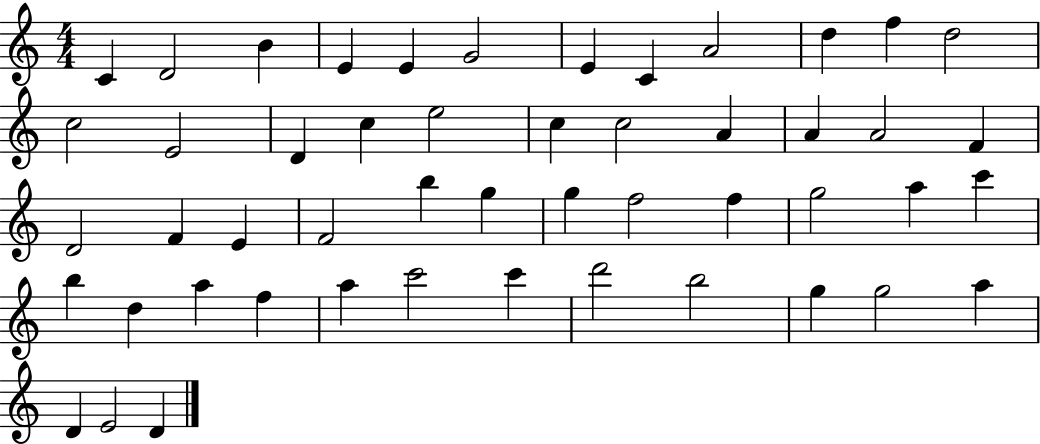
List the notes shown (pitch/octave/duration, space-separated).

C4/q D4/h B4/q E4/q E4/q G4/h E4/q C4/q A4/h D5/q F5/q D5/h C5/h E4/h D4/q C5/q E5/h C5/q C5/h A4/q A4/q A4/h F4/q D4/h F4/q E4/q F4/h B5/q G5/q G5/q F5/h F5/q G5/h A5/q C6/q B5/q D5/q A5/q F5/q A5/q C6/h C6/q D6/h B5/h G5/q G5/h A5/q D4/q E4/h D4/q